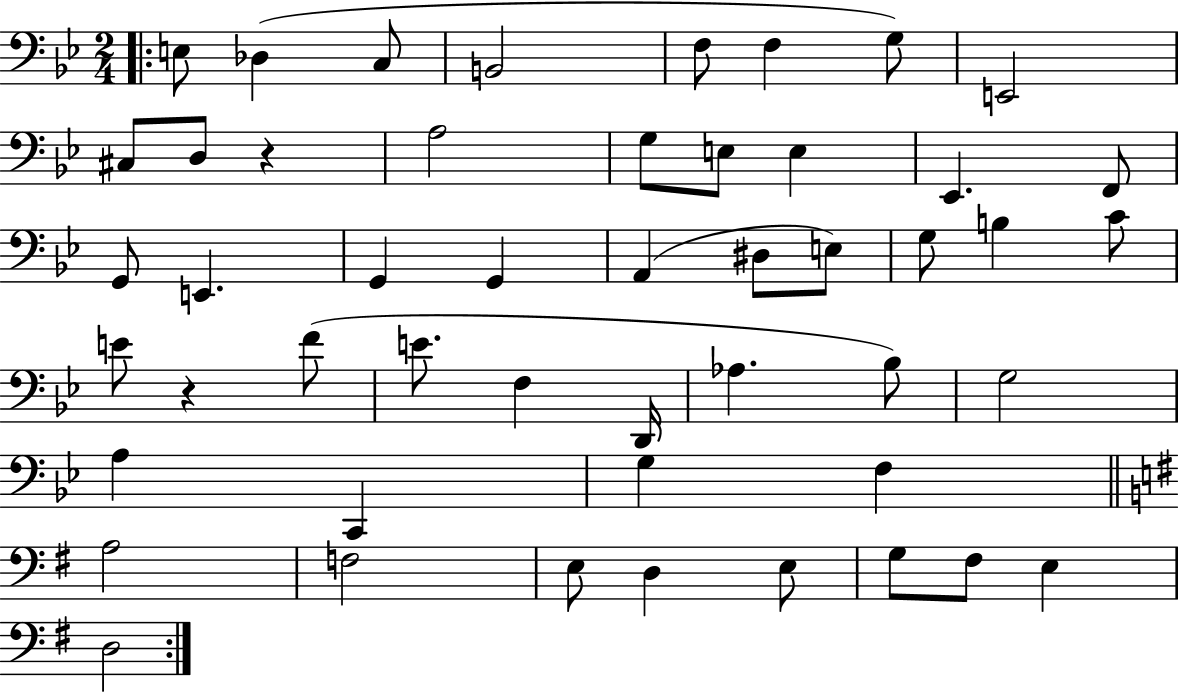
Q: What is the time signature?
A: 2/4